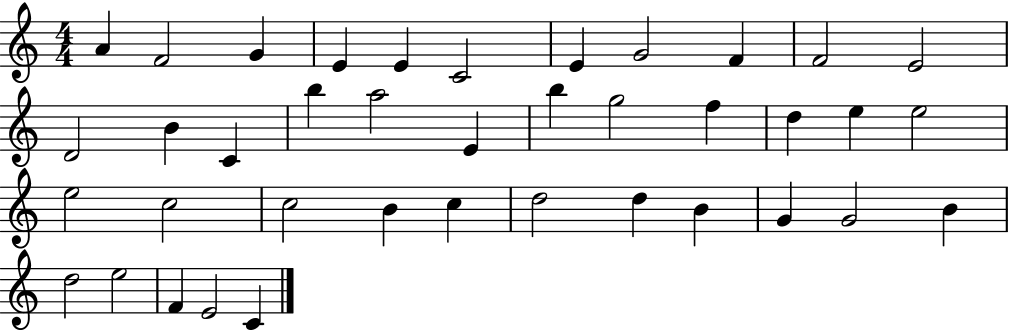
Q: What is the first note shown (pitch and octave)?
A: A4